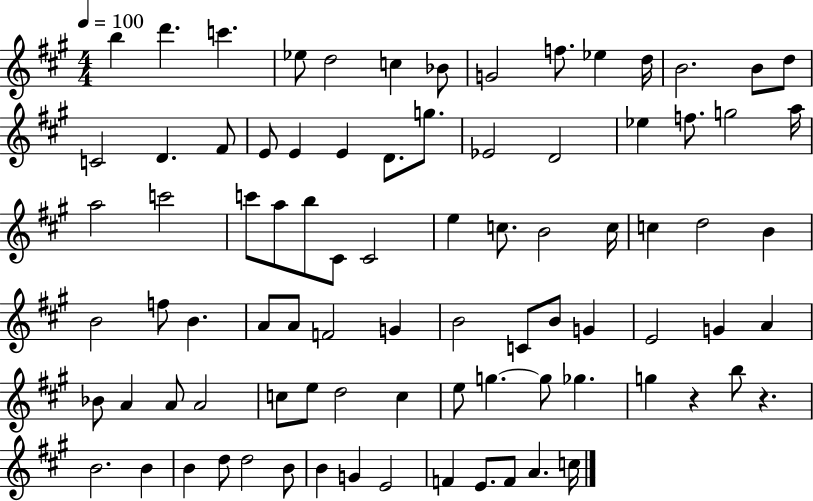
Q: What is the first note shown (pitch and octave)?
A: B5